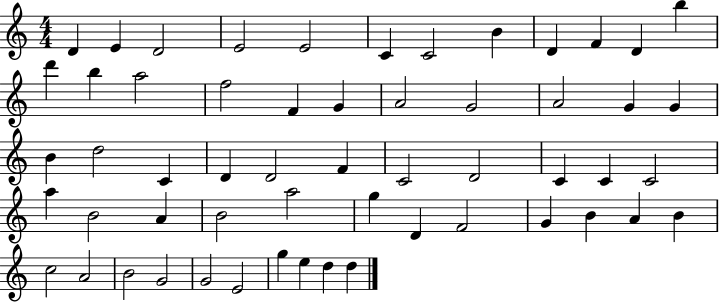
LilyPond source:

{
  \clef treble
  \numericTimeSignature
  \time 4/4
  \key c \major
  d'4 e'4 d'2 | e'2 e'2 | c'4 c'2 b'4 | d'4 f'4 d'4 b''4 | \break d'''4 b''4 a''2 | f''2 f'4 g'4 | a'2 g'2 | a'2 g'4 g'4 | \break b'4 d''2 c'4 | d'4 d'2 f'4 | c'2 d'2 | c'4 c'4 c'2 | \break a''4 b'2 a'4 | b'2 a''2 | g''4 d'4 f'2 | g'4 b'4 a'4 b'4 | \break c''2 a'2 | b'2 g'2 | g'2 e'2 | g''4 e''4 d''4 d''4 | \break \bar "|."
}